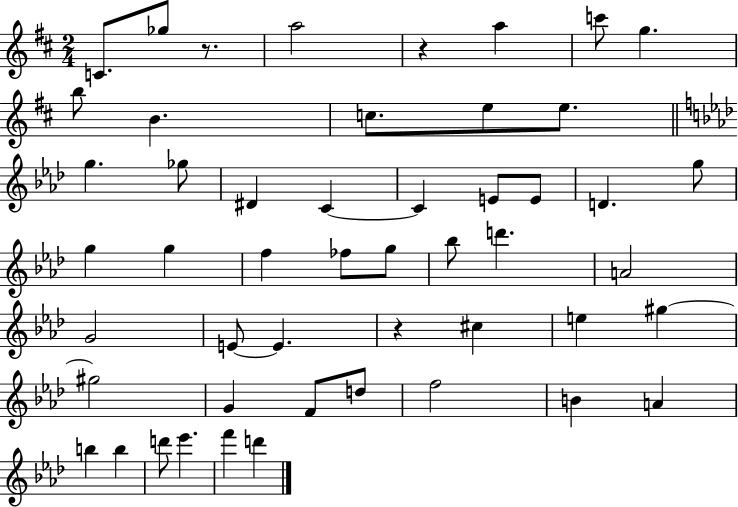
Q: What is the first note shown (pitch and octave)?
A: C4